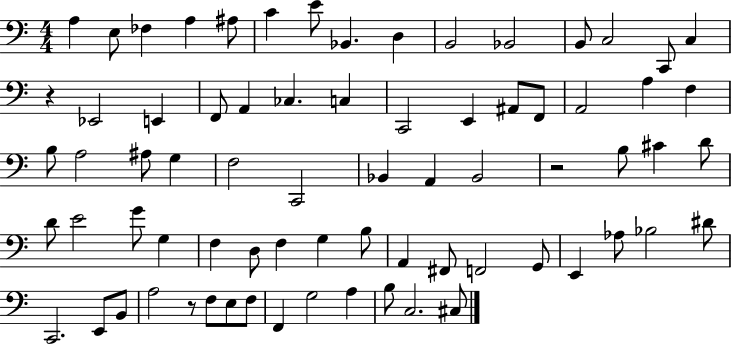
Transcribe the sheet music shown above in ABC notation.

X:1
T:
M:4/4
L:1/8
K:C clef=bass
A,2 E, _F,2 A,2 ^A, | C2 E _B,,3 D,2 | B,,4 _B,,4 | B,, C,4 C,, C,2 |
z2 _E,,4 =E,,2 | F,, A,,2 _C,3 =C,2 | C,,4 E,,2 ^A,, F,, | A,,4 A,2 F,2 |
B, A,4 ^A, G,2 | F,4 C,,4 | _B,,2 A,,2 _B,,4 | z4 B, ^C2 D |
D E4 G G,2 | F,2 D, F,2 G,2 B, | A,,2 ^F,, =F,,4 G,, | E,,2 _A, _B,4 ^D |
C,,6 E,, B,, | A,4 z F, E, F, | F,,2 G,4 A,2 | B, C,6 ^C, |]